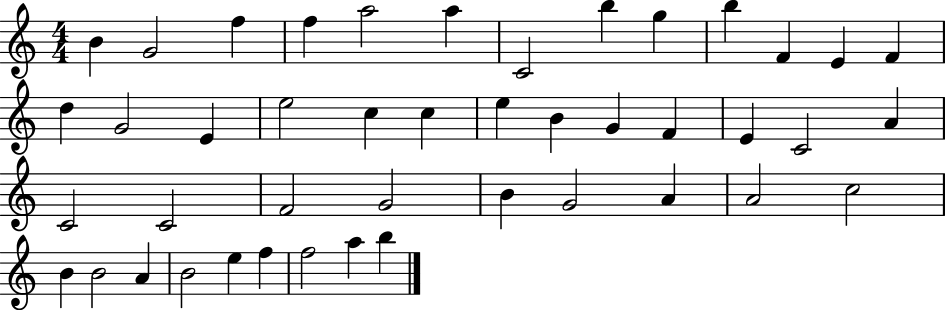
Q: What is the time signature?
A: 4/4